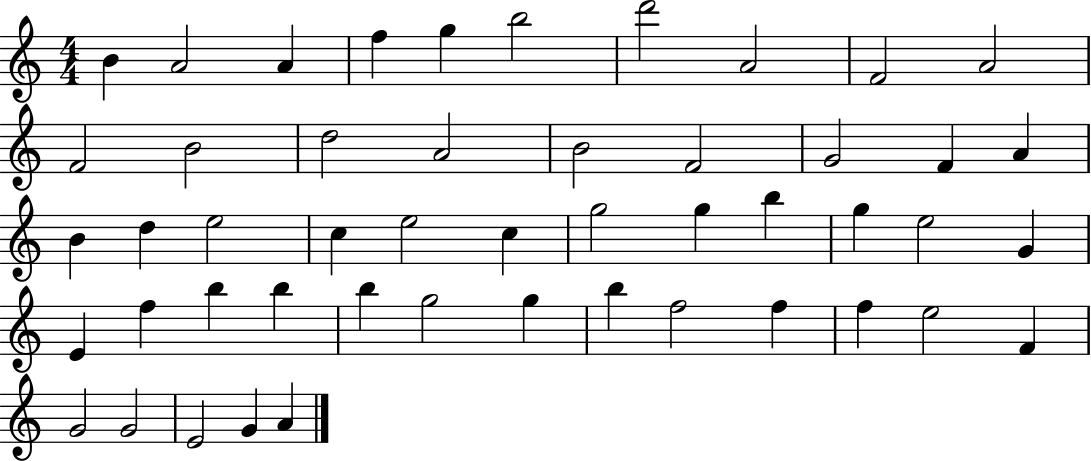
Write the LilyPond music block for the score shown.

{
  \clef treble
  \numericTimeSignature
  \time 4/4
  \key c \major
  b'4 a'2 a'4 | f''4 g''4 b''2 | d'''2 a'2 | f'2 a'2 | \break f'2 b'2 | d''2 a'2 | b'2 f'2 | g'2 f'4 a'4 | \break b'4 d''4 e''2 | c''4 e''2 c''4 | g''2 g''4 b''4 | g''4 e''2 g'4 | \break e'4 f''4 b''4 b''4 | b''4 g''2 g''4 | b''4 f''2 f''4 | f''4 e''2 f'4 | \break g'2 g'2 | e'2 g'4 a'4 | \bar "|."
}